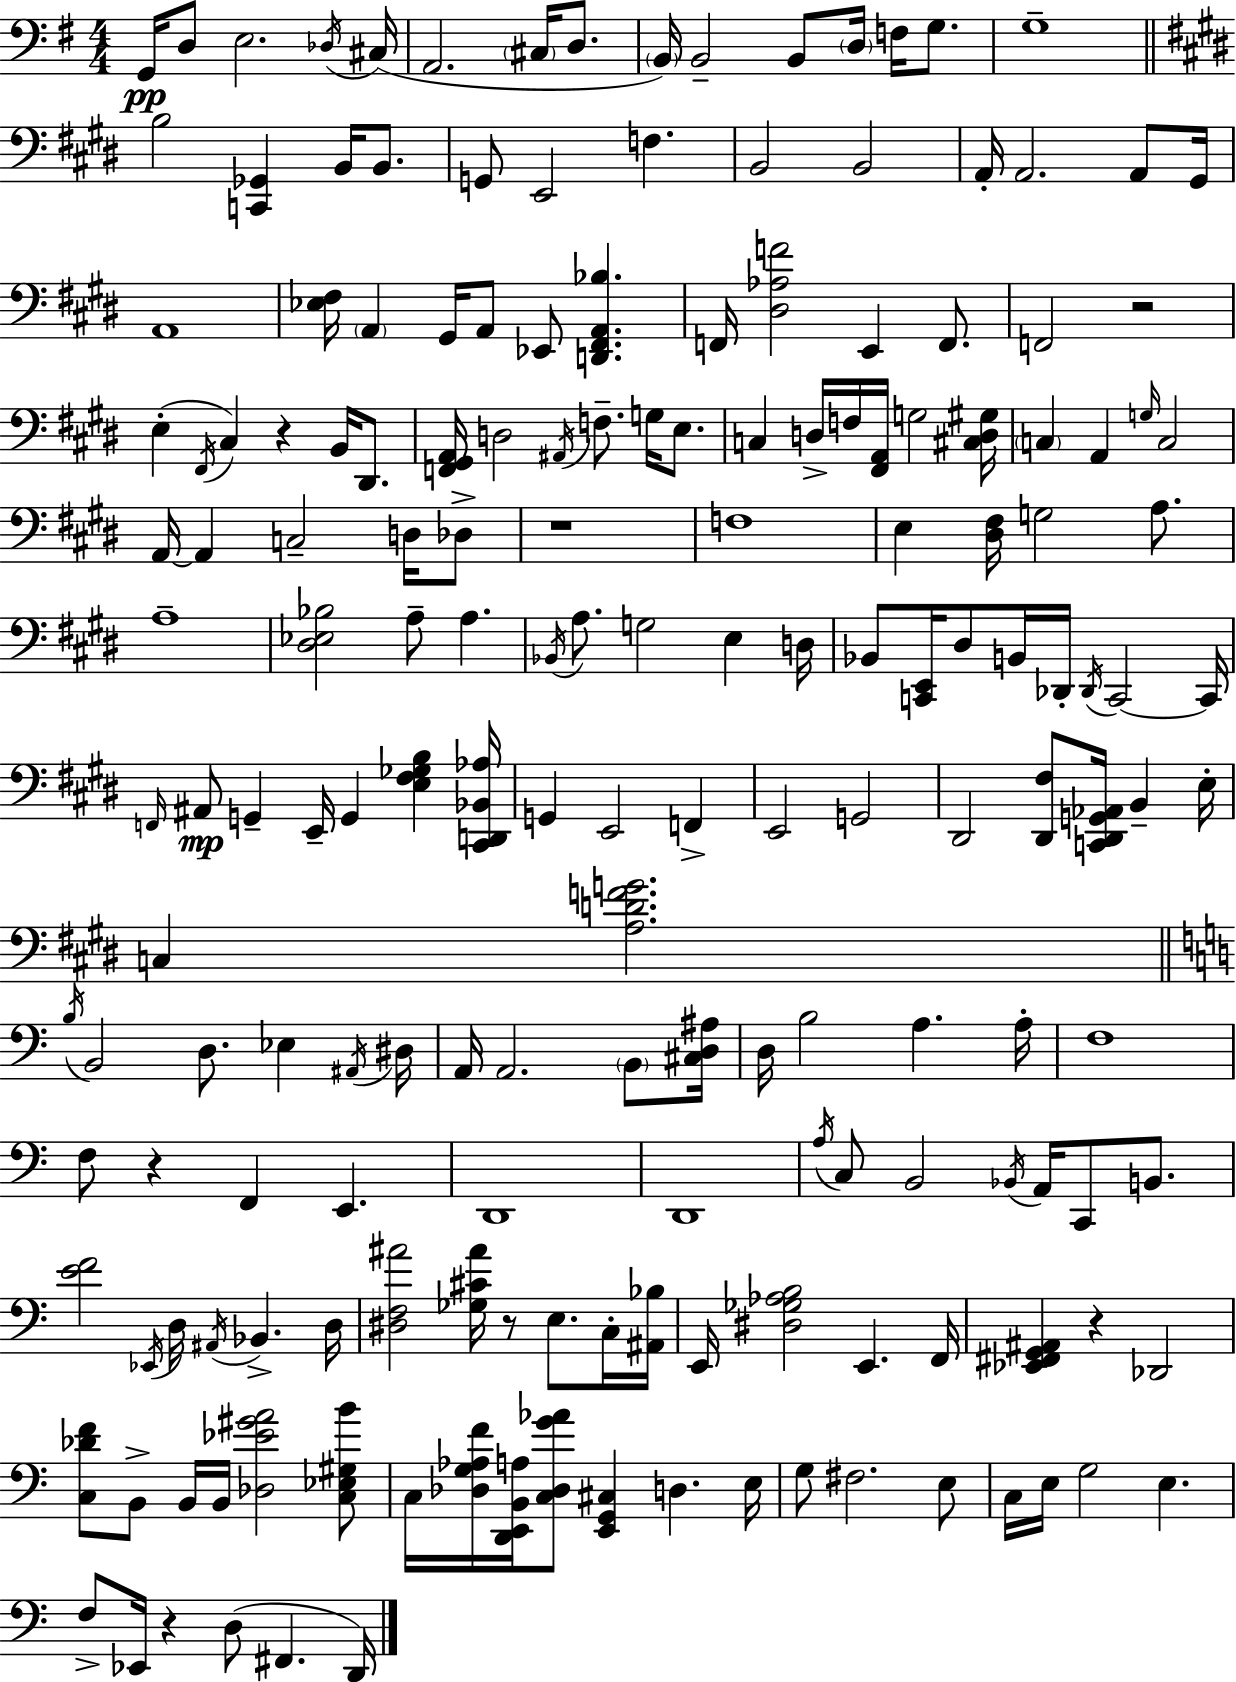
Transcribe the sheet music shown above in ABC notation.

X:1
T:
M:4/4
L:1/8
K:G clef=bass
!pp!G,,/2 D, E,6 {/_D,/2} (^C,/2 | A,,6 ^C,/2 D,3/2 | B,,/2) !tenuto!B,,4 B,, D,/2 =F,/2 G,3/2 | !tenuto!G,8 ||
K:E clef=bass
B,4 [=C,,_G,,]2 B,,/2 B,,3/2 | =G,, E,,4 =F,3 | B,,4 B,,4 | .A,,/2 A,,6 A,, G,,/2 |
A,,8 | [_E,F,]/2 A,,2 G,,/2 A,, _E,, [=D,,F,,A,,_B,]3 | =F,,/2 [D,_A,=F]4 E,,2 =F,,3/2 | =F,,4 z4 |
(.E,2 {/F,,/2} C,2) z2 B,,/2 D,,3/2 | [=F,,G,,A,,]/2 =D,4 {/^A,,/2} !tenuto!=F,3/2 =G,/2 E,3/2 | =C,2 !accent!=D,/2 =F,/2 [^F,,A,,]/2 =G,4 [^C,=D,^G,]/2 | =C,2 A,,2 {=G,/2} =C,4 |
A,,/2- A,,2 !tenuto!=C,4 =D,/2 !accent!_D, | z8 | =F,8 | E,2 [D,F,]/2 =G,4 A,3/2 |
!tenuto!A,8 | [D,_E,_B,]4 !tenuto!A, A,3 | {/_B,,/2} A,3/2 =G,4 E,2 =D,/2 | _B,, [=C,,E,,]/2 D, =B,,/2 ._D,,/2 {/_D,,/2} =C,,4- =C,,/2 |
{=F,,/2} !mp!^A,, !tenuto!=G,,2 !tenuto!E,,/2 =G,,2 [E,^F,_G,B,]2 [C,,=D,,_B,,_A,]/2 | =G,,2 E,,4 !accent!=F,,2 | E,,4 =G,,4 | D,,4 [D,,F,] [=C,,D,,=G,,_A,,]/2 !tenuto!B,,2 .E,/2 |
=C,2 [A,=D=F=G]6 ||
K:Am clef=bass
{/B,/2} B,,4 D,3/2 _E,2 {/^A,,/2} ^D,/2 | A,,/2 A,,6 B,, [^C,D,^A,]/2 | D,/2 B,4 A,3 .A,/2 | F,8 |
F, z2 F,,2 E,,3 | D,,8 | D,,8 | {/A,/2} C, B,,4 {/_B,,/2} A,,/2 C,, =B,,3/2 |
[EF]4 {/_E,,/2} D,/2 {/^A,,/2} !accent!_B,,3 D,/2 | [^D,F,^A]4 [_G,^C^A]/2 z E,3/2 .=C,/2 [^A,,_B,]/2 | E,,/2 [^D,_G,_A,B,]4 E,,3 F,,/2 | [_E,,^F,,G,,^A,,]2 z2 _D,,4 |
[C,_DF] !accent!B,, B,,/2 B,,/2 [_D,_E^GA]4 [C,_E,^G,B] | C,/2 [_D,G,_A,F]/2 [=D,,E,,B,,=A,]/2 [C,_D,G_A] [E,,G,,^C,]2 =D,3 E,/2 | G, ^F,6 E, | C,/2 E,/2 G,4 E,3 |
!accent!F, _E,,/2 z2 (D, ^F,,3 D,,/2) |]